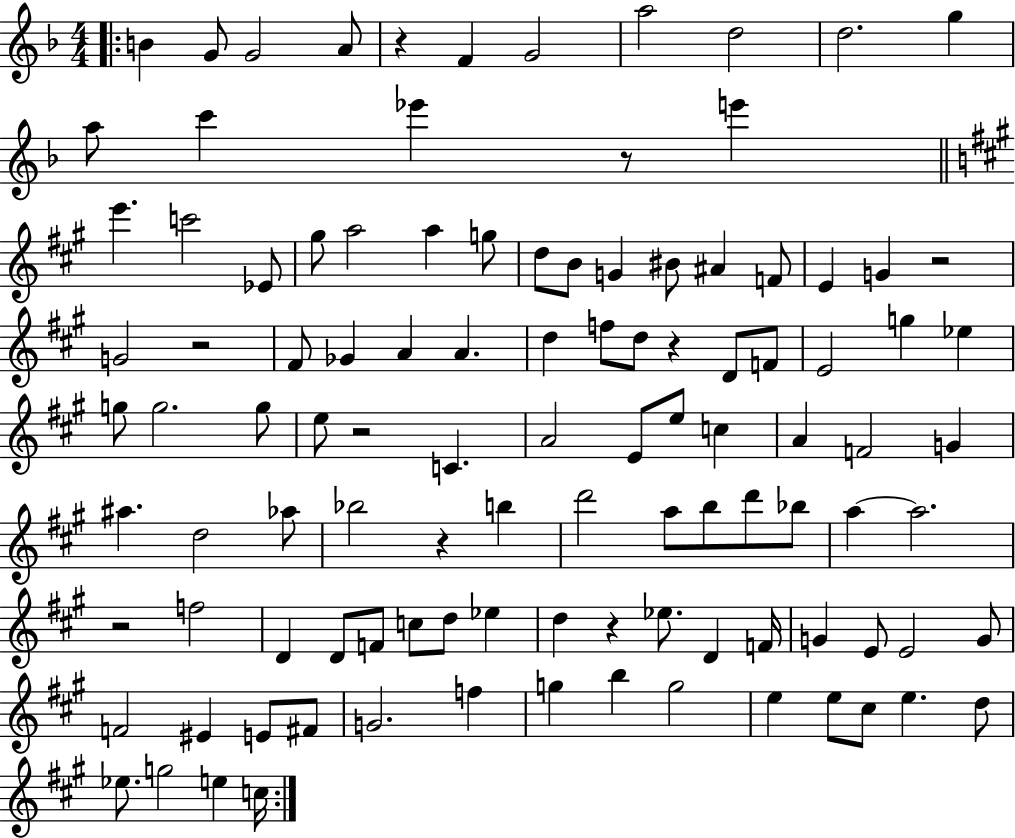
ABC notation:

X:1
T:
M:4/4
L:1/8
K:F
|: =B2 G G4 A | z2 F2 G4 | a4 d4 | d6 g2 |
a c'2 _e'2 z =e'2 ||
K:A
e'3 =c'4 _E | g a4 a2 =g | d B =G2 ^B ^A2 =F | E2 =G2 z4 |
=G4 z4 | F _G2 A2 A3 | d2 =f d z2 D =F | E4 =g2 _e2 |
=g =g6 =g | e z4 =C3 | A4 E e =c2 | A2 =F4 =G2 |
^a3 d4 _a | _b4 z2 =b2 | d'4 a b d' _b | a2- a6 |
z4 =f4 | D2 D =F =c d _e2 | d2 z2 _e3/2 D2 =F/2 | =G2 E E4 =G |
=F4 ^E2 =E ^F | =G6 =f2 | =g2 b2 =g4 | e2 e c e3 d |
_e3/2 =g4 =e2 =c/2 :|